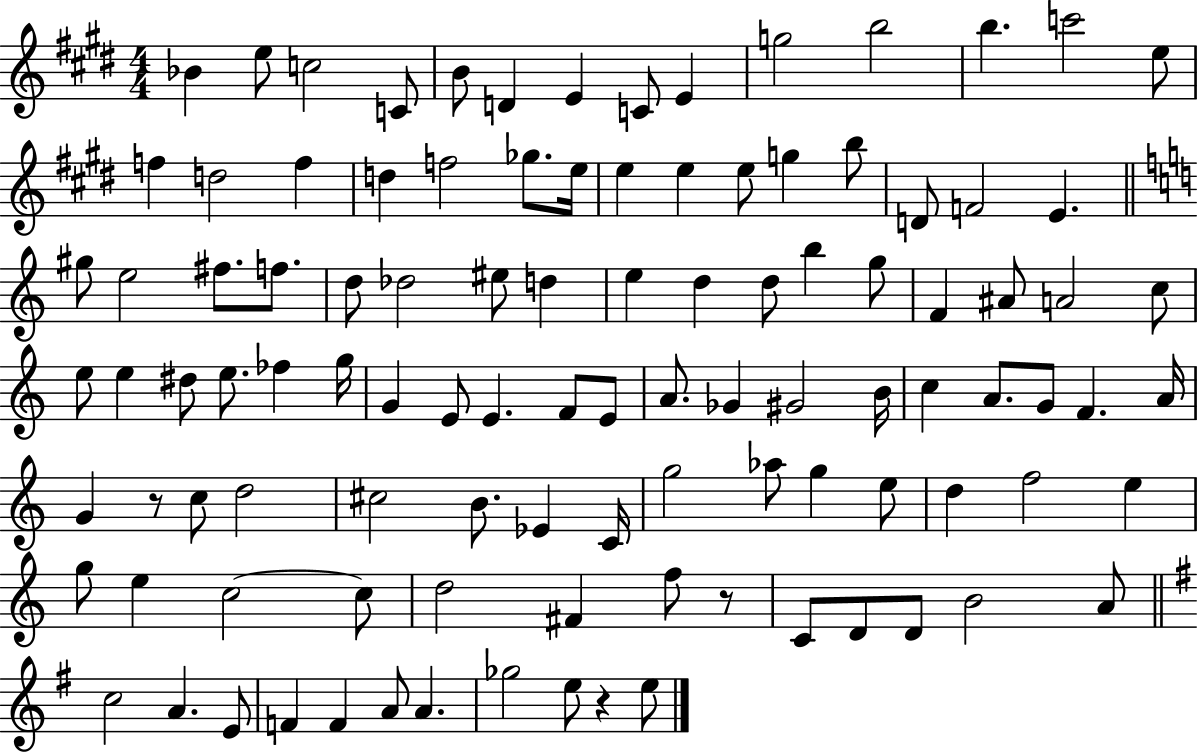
{
  \clef treble
  \numericTimeSignature
  \time 4/4
  \key e \major
  bes'4 e''8 c''2 c'8 | b'8 d'4 e'4 c'8 e'4 | g''2 b''2 | b''4. c'''2 e''8 | \break f''4 d''2 f''4 | d''4 f''2 ges''8. e''16 | e''4 e''4 e''8 g''4 b''8 | d'8 f'2 e'4. | \break \bar "||" \break \key a \minor gis''8 e''2 fis''8. f''8. | d''8 des''2 eis''8 d''4 | e''4 d''4 d''8 b''4 g''8 | f'4 ais'8 a'2 c''8 | \break e''8 e''4 dis''8 e''8. fes''4 g''16 | g'4 e'8 e'4. f'8 e'8 | a'8. ges'4 gis'2 b'16 | c''4 a'8. g'8 f'4. a'16 | \break g'4 r8 c''8 d''2 | cis''2 b'8. ees'4 c'16 | g''2 aes''8 g''4 e''8 | d''4 f''2 e''4 | \break g''8 e''4 c''2~ c''8 | d''2 fis'4 f''8 r8 | c'8 d'8 d'8 b'2 a'8 | \bar "||" \break \key g \major c''2 a'4. e'8 | f'4 f'4 a'8 a'4. | ges''2 e''8 r4 e''8 | \bar "|."
}